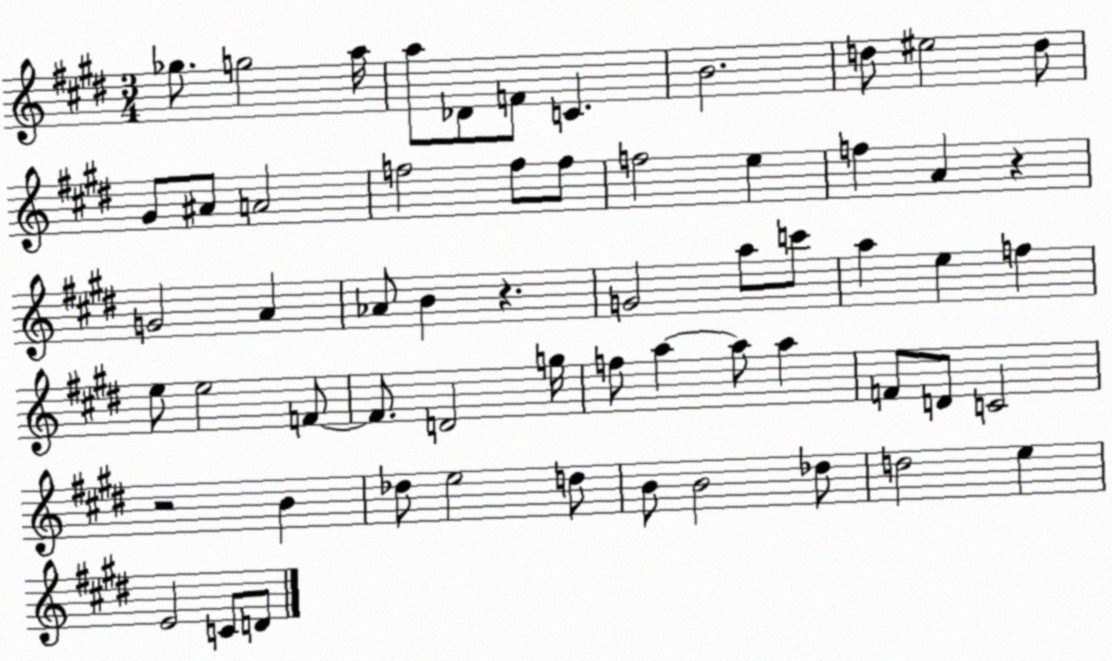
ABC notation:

X:1
T:
M:3/4
L:1/8
K:E
_g3/2 =g4 a/2 | a _D =F =C3 | B6 | =d ^e4 =d |
G ^A =A4 | =f4 =f =f | =f4 e2 | =f2 A2 z2 |
=G4 A2 | _A B2 z3 | =G4 a =c' | a2 e2 =f2 |
e e4 =F- | =F3/2 =D4 =g/2 | =f a2- a a2 | =F =D =C4 |
z4 B2 | _d e4 =d | B B4 _d | =d4 e2 |
E4 =C =D |]